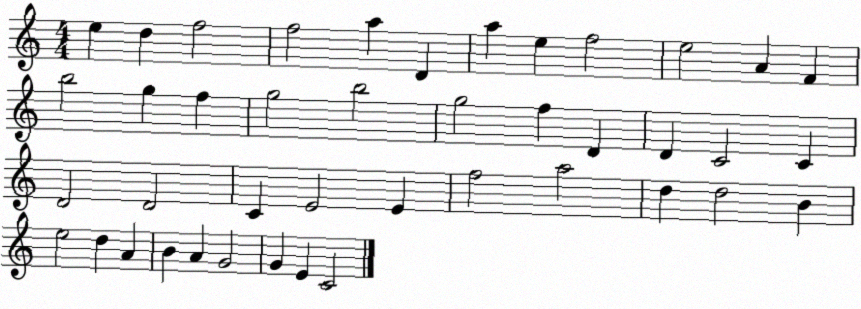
X:1
T:
M:4/4
L:1/8
K:C
e2 d2 f4 | f4 a2 D2 | a2 e2 f4 | e4 A2 F2 |
b4 g2 f2 | g4 b4 | g4 f2 D2 | D2 C4 C2 |
D4 D4 | C2 E4 E2 | f4 a4 | d2 d4 B2 |
e4 d2 A2 | B2 A2 G4 | G2 E2 C4 |]